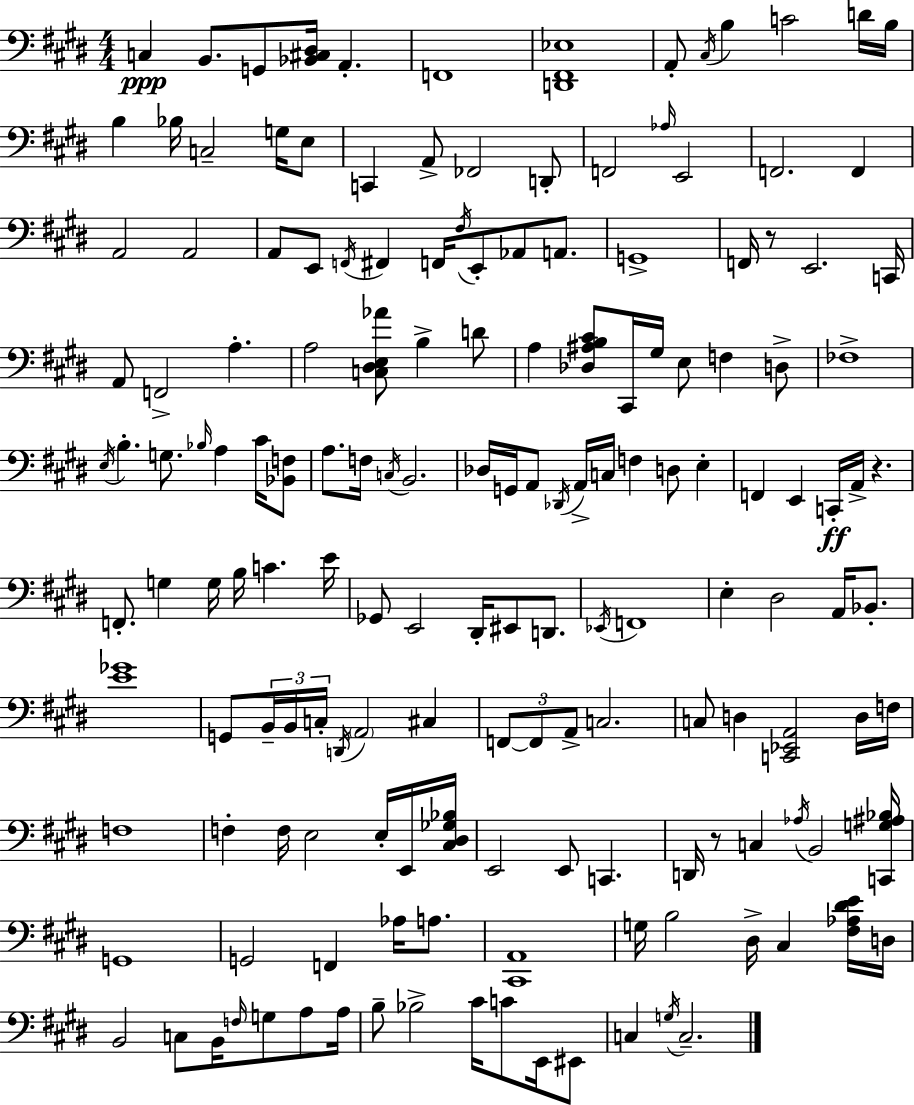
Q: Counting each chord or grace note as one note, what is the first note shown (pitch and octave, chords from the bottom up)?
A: C3